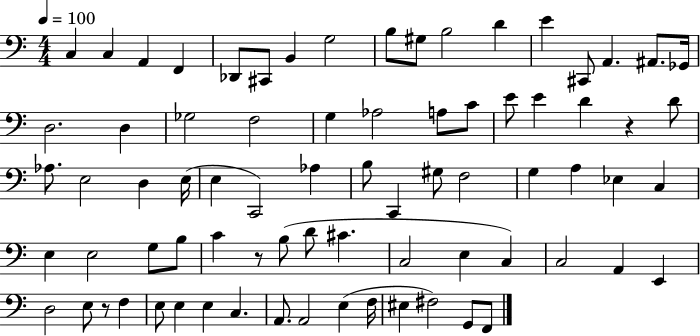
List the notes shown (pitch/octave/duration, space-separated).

C3/q C3/q A2/q F2/q Db2/e C#2/e B2/q G3/h B3/e G#3/e B3/h D4/q E4/q C#2/e A2/q. A#2/e. Gb2/s D3/h. D3/q Gb3/h F3/h G3/q Ab3/h A3/e C4/e E4/e E4/q D4/q R/q D4/e Ab3/e. E3/h D3/q E3/s E3/q C2/h Ab3/q B3/e C2/q G#3/e F3/h G3/q A3/q Eb3/q C3/q E3/q E3/h G3/e B3/e C4/q R/e B3/e D4/e C#4/q. C3/h E3/q C3/q C3/h A2/q E2/q D3/h E3/e R/e F3/q E3/e E3/q E3/q C3/q. A2/e. A2/h E3/q F3/s E#3/q F#3/h G2/e F2/e